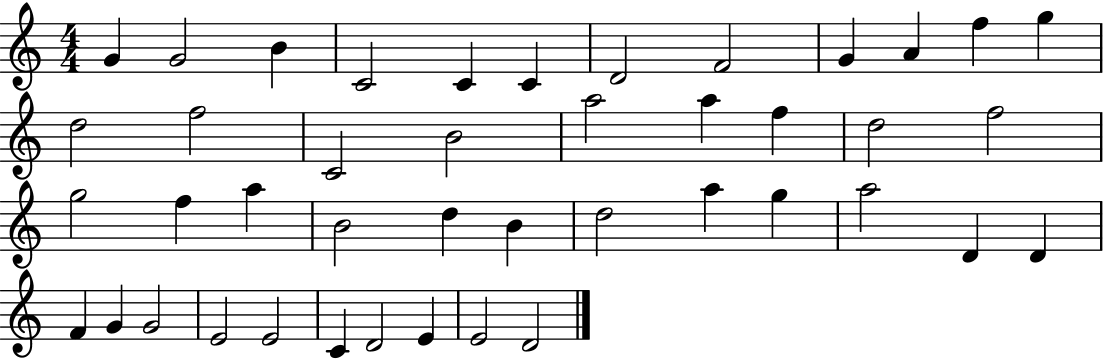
G4/q G4/h B4/q C4/h C4/q C4/q D4/h F4/h G4/q A4/q F5/q G5/q D5/h F5/h C4/h B4/h A5/h A5/q F5/q D5/h F5/h G5/h F5/q A5/q B4/h D5/q B4/q D5/h A5/q G5/q A5/h D4/q D4/q F4/q G4/q G4/h E4/h E4/h C4/q D4/h E4/q E4/h D4/h